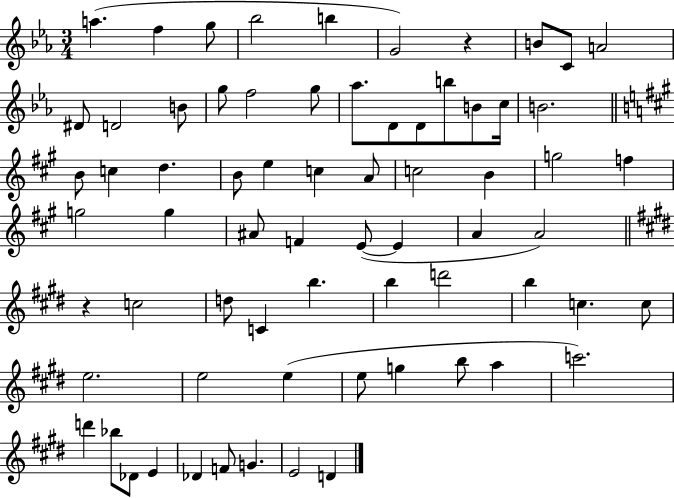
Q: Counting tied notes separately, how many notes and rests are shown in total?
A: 69